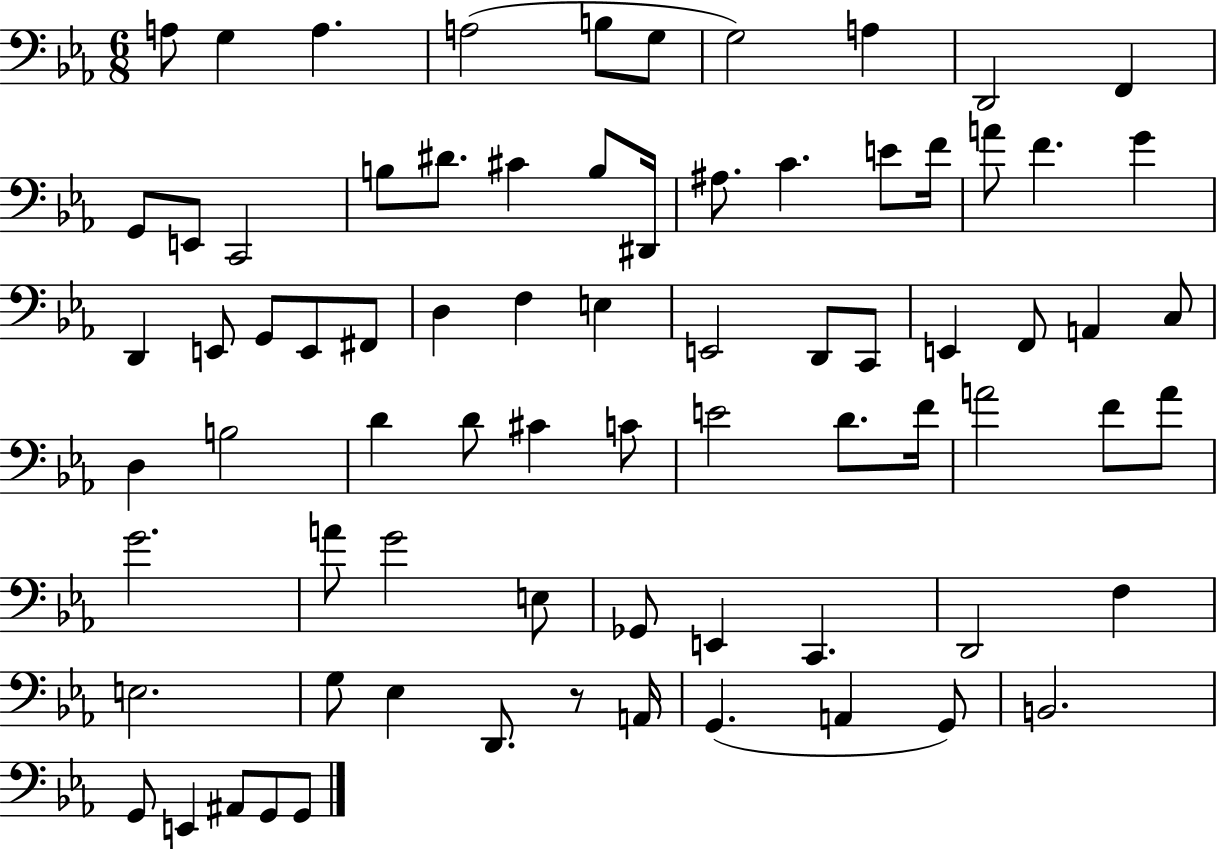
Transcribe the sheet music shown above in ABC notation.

X:1
T:
M:6/8
L:1/8
K:Eb clef=bass
=A, G,2 =A,3 | (=A,4 =B, G, | G,4) =A,2 | D,,4 F,,2 |
G,, =E,, C,,4 | =B, ^D3/2 ^C2 =B, ^D,,/2 | ^A,3/2 C3 =E F/2 | =A F3 G2 |
D,,2 =E,, G,, =E,, ^F,, | D,2 F,2 =E,2 | =E,,4 D,, C,, | =E,,2 F,, =A,,2 C, |
D,2 =B,4 | D2 D ^C2 =C | =E4 D3/2 F/2 | =A4 F =A |
G6 | =A G4 =E, | _G,, =E,,2 C,,3 | D,,4 F,2 |
=E,6 | G, E,2 D,,3/2 z =A,,/2 | (G,,3 =A,,2 G,,) | =B,,6 |
G,, =E,,2 ^A,, G,, G,, |]